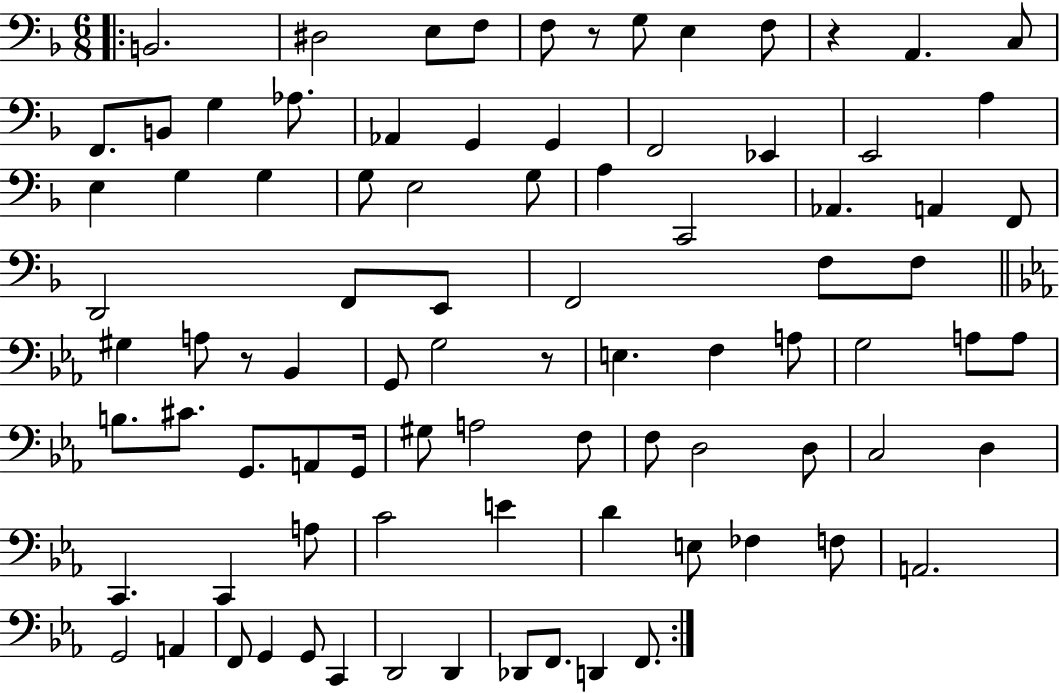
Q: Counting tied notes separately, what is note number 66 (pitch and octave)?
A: C4